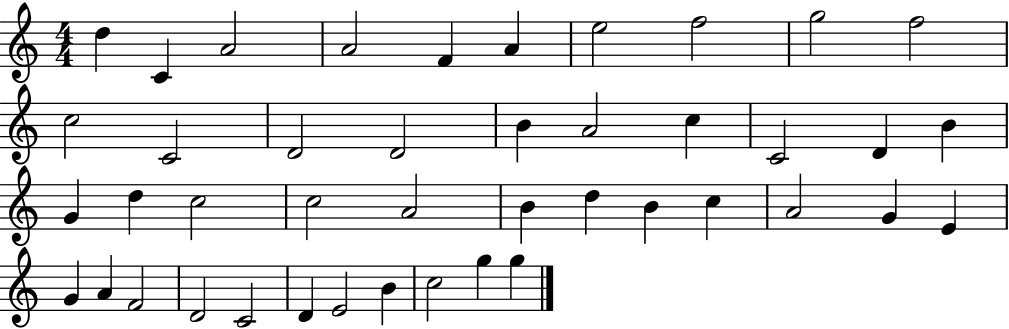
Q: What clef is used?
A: treble